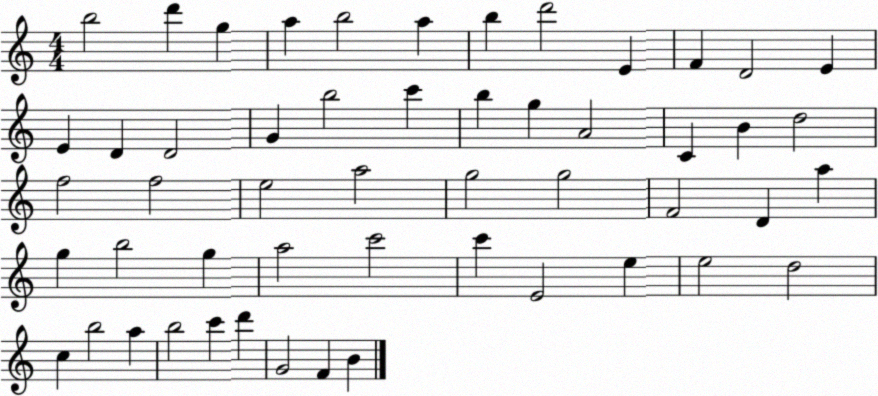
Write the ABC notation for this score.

X:1
T:
M:4/4
L:1/8
K:C
b4 d'2 g2 | a2 b4 a2 | b2 d'4 E2 | F2 D4 E2 |
E2 D2 D4 | G2 b4 c'2 | b2 g2 A4 | C2 B2 d4 |
f4 f4 | e4 a4 | g4 g4 | F4 D2 a2 |
g2 b4 g2 | a4 c'4 | c'2 E4 e2 | e4 d4 |
c2 b4 a2 | b4 c'2 d'2 | G4 F2 B2 |]